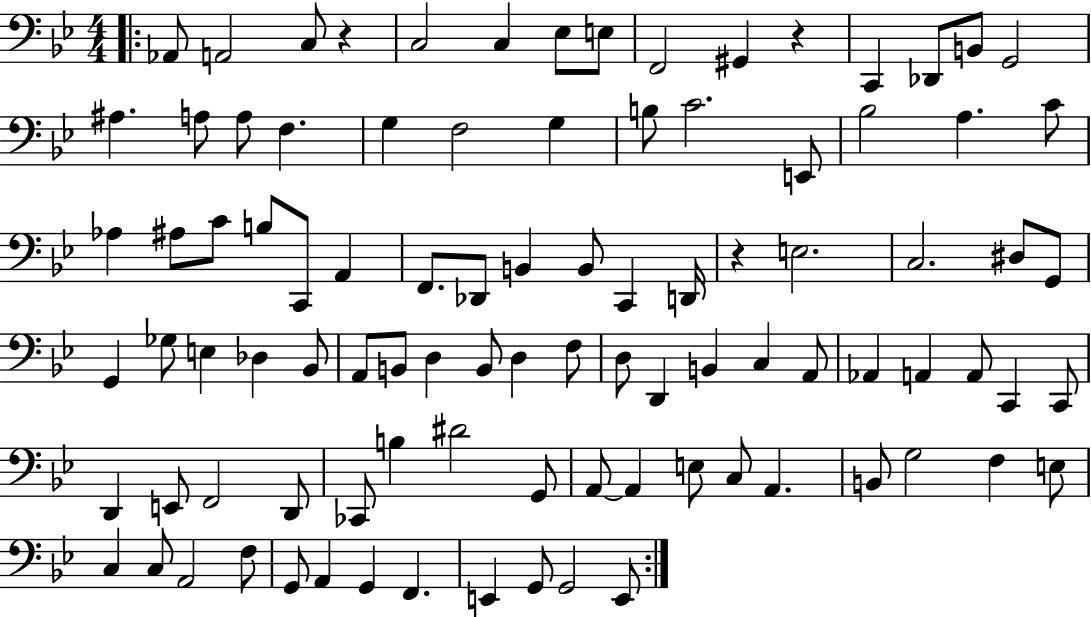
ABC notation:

X:1
T:
M:4/4
L:1/8
K:Bb clef=bass
|: _A,, =A,,4 C, z2 | C,4 C,2 E, =E, | F,,4 ^G,,2 z2 | C,,2 _D,, =B,, G,,4 |
^A,3 =A, =A, F,3 | G,2 F,4 G,2 | =B, C6 =E,, | B,4 A,3 C |
_A,2 ^A, C =B, C,, =A,,2 | F,,3/2 _D,, =B,,2 =B,, C,,2 =D,,/2 | z2 =E,6 | C,6 ^D, G,, |
G,,2 _G, =E,2 _D,2 B,, | A,, =B,, D,2 =B,, D,2 F, | D, D,,2 =B,,2 C,2 A,, | _A,,2 =A,,2 =A,, C,,2 C,, |
D,,2 =E,, F,,4 D,, | _C,, =B,2 ^D4 G,, | A,,- A,,2 =E, C, A,,3 | =B,, G,4 F,2 =E, |
C,2 C, A,,4 F, | G,, A,,2 G,,2 F,,3 | =E,,2 G,, G,,4 =E,, :|